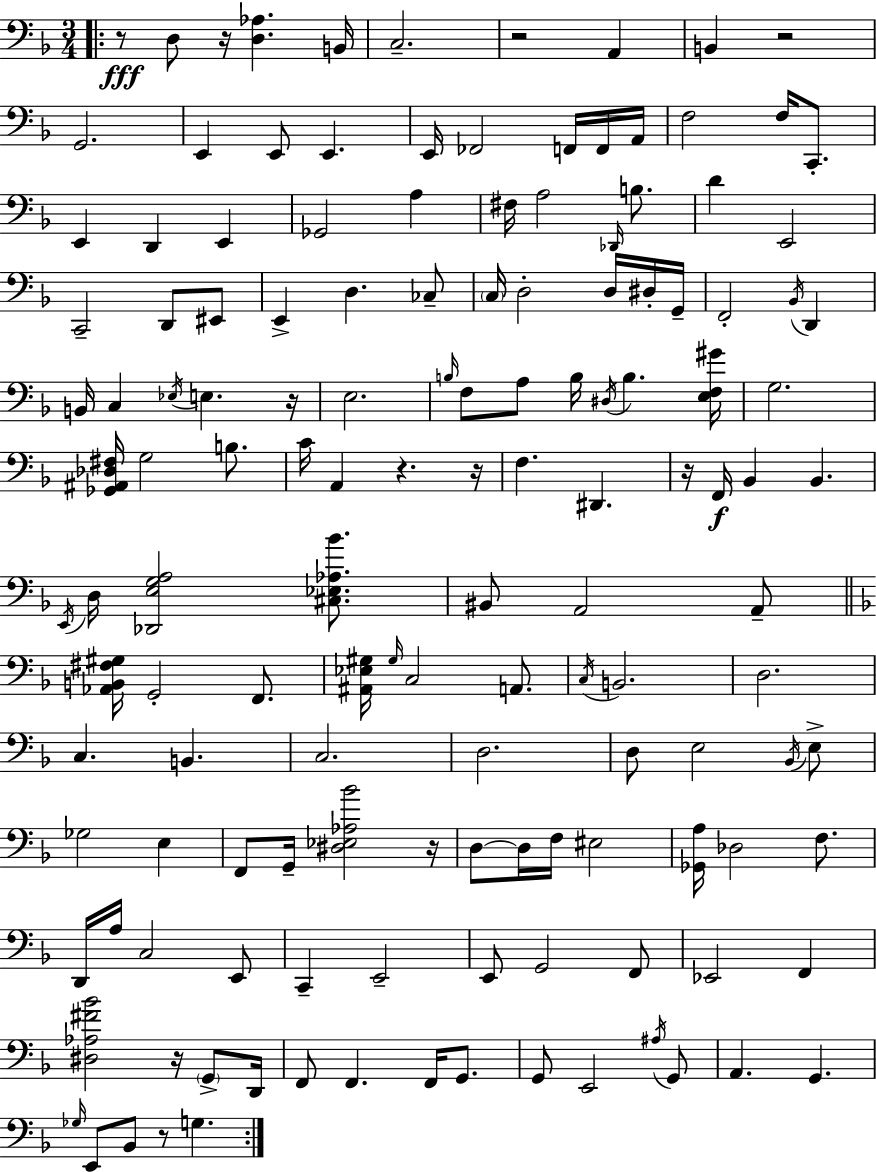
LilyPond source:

{
  \clef bass
  \numericTimeSignature
  \time 3/4
  \key f \major
  \repeat volta 2 { \bar ".|:" r8\fff d8 r16 <d aes>4. b,16 | c2.-- | r2 a,4 | b,4 r2 | \break g,2. | e,4 e,8 e,4. | e,16 fes,2 f,16 f,16 a,16 | f2 f16 c,8.-. | \break e,4 d,4 e,4 | ges,2 a4 | fis16 a2 \grace { des,16 } b8. | d'4 e,2 | \break c,2-- d,8 eis,8 | e,4-> d4. ces8-- | \parenthesize c16 d2-. d16 dis16-. g,16-- | f,2-. \acciaccatura { bes,16 } d,4 | \break b,16 c4 \acciaccatura { ees16 } e4. r16 | e2. | \grace { b16 } f8 a8 b16 \acciaccatura { dis16 } b4. <e f gis'>16 | g2. | \break <ges, ais, des fis>16 g2 b8. | c'16 a,4 r4. r16 | f4. dis,4. | r16 f,16\f bes,4 bes,4. | \break \acciaccatura { e,16 } d16 <des, e g a>2 <cis ees aes bes'>8. | bis,8 a,2 a,8-- | \bar "||" \break \key d \minor <aes, b, fis gis>16 g,2-. f,8. | <ais, ees gis>16 \grace { gis16 } c2 a,8. | \acciaccatura { c16 } b,2. | d2. | \break c4. b,4. | c2. | d2. | d8 e2 \acciaccatura { bes,16 } e8-> | \break ges2 e4 | f,8 g,16-- <dis ees aes bes'>2 r16 | d8~ d16 f16 eis2 | <ges, a>16 des2 f8. | \break d,16 a16 c2 e,8 | c,4-- e,2-- | e,8 g,2 f,8 | ees,2 f,4 | \break <dis aes fis' bes'>2 r16 \parenthesize g,8-> d,16 | f,8 f,4. f,16 g,8. | g,8 e,2 \acciaccatura { ais16 } g,8 | a,4. g,4. | \break \grace { ges16 } e,8 bes,8 r8 g4. | }
}